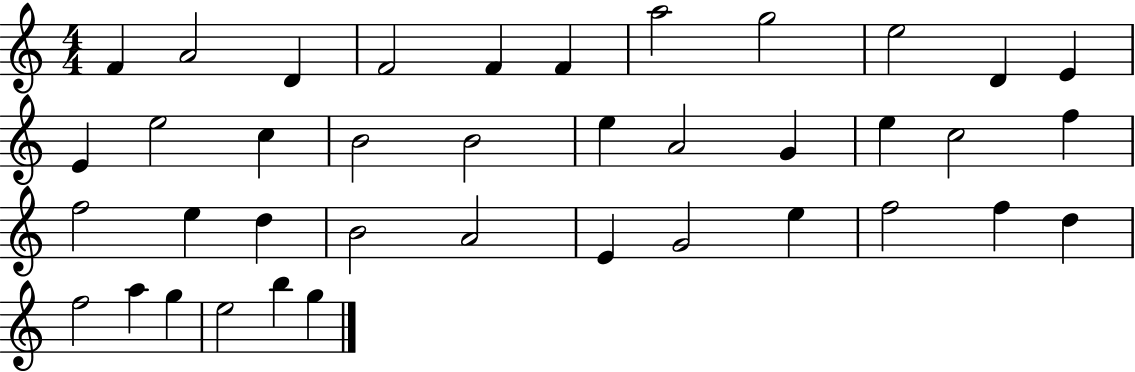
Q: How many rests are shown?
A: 0